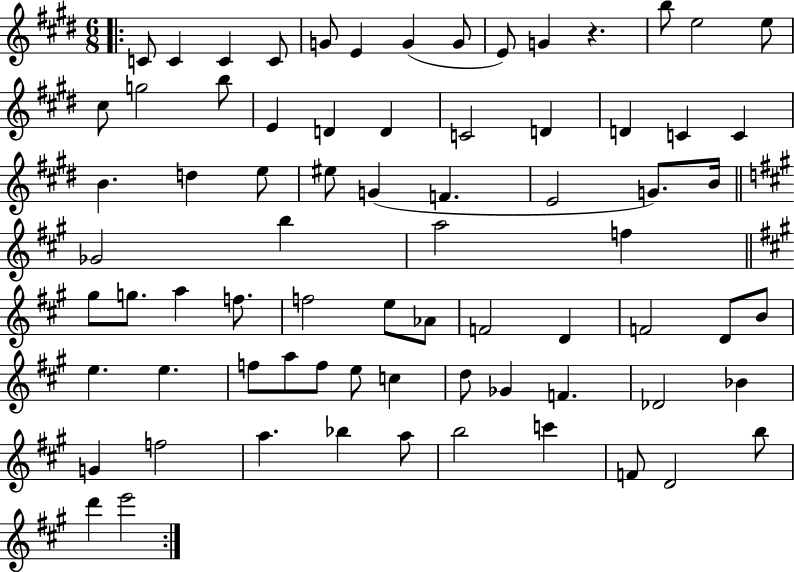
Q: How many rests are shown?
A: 1